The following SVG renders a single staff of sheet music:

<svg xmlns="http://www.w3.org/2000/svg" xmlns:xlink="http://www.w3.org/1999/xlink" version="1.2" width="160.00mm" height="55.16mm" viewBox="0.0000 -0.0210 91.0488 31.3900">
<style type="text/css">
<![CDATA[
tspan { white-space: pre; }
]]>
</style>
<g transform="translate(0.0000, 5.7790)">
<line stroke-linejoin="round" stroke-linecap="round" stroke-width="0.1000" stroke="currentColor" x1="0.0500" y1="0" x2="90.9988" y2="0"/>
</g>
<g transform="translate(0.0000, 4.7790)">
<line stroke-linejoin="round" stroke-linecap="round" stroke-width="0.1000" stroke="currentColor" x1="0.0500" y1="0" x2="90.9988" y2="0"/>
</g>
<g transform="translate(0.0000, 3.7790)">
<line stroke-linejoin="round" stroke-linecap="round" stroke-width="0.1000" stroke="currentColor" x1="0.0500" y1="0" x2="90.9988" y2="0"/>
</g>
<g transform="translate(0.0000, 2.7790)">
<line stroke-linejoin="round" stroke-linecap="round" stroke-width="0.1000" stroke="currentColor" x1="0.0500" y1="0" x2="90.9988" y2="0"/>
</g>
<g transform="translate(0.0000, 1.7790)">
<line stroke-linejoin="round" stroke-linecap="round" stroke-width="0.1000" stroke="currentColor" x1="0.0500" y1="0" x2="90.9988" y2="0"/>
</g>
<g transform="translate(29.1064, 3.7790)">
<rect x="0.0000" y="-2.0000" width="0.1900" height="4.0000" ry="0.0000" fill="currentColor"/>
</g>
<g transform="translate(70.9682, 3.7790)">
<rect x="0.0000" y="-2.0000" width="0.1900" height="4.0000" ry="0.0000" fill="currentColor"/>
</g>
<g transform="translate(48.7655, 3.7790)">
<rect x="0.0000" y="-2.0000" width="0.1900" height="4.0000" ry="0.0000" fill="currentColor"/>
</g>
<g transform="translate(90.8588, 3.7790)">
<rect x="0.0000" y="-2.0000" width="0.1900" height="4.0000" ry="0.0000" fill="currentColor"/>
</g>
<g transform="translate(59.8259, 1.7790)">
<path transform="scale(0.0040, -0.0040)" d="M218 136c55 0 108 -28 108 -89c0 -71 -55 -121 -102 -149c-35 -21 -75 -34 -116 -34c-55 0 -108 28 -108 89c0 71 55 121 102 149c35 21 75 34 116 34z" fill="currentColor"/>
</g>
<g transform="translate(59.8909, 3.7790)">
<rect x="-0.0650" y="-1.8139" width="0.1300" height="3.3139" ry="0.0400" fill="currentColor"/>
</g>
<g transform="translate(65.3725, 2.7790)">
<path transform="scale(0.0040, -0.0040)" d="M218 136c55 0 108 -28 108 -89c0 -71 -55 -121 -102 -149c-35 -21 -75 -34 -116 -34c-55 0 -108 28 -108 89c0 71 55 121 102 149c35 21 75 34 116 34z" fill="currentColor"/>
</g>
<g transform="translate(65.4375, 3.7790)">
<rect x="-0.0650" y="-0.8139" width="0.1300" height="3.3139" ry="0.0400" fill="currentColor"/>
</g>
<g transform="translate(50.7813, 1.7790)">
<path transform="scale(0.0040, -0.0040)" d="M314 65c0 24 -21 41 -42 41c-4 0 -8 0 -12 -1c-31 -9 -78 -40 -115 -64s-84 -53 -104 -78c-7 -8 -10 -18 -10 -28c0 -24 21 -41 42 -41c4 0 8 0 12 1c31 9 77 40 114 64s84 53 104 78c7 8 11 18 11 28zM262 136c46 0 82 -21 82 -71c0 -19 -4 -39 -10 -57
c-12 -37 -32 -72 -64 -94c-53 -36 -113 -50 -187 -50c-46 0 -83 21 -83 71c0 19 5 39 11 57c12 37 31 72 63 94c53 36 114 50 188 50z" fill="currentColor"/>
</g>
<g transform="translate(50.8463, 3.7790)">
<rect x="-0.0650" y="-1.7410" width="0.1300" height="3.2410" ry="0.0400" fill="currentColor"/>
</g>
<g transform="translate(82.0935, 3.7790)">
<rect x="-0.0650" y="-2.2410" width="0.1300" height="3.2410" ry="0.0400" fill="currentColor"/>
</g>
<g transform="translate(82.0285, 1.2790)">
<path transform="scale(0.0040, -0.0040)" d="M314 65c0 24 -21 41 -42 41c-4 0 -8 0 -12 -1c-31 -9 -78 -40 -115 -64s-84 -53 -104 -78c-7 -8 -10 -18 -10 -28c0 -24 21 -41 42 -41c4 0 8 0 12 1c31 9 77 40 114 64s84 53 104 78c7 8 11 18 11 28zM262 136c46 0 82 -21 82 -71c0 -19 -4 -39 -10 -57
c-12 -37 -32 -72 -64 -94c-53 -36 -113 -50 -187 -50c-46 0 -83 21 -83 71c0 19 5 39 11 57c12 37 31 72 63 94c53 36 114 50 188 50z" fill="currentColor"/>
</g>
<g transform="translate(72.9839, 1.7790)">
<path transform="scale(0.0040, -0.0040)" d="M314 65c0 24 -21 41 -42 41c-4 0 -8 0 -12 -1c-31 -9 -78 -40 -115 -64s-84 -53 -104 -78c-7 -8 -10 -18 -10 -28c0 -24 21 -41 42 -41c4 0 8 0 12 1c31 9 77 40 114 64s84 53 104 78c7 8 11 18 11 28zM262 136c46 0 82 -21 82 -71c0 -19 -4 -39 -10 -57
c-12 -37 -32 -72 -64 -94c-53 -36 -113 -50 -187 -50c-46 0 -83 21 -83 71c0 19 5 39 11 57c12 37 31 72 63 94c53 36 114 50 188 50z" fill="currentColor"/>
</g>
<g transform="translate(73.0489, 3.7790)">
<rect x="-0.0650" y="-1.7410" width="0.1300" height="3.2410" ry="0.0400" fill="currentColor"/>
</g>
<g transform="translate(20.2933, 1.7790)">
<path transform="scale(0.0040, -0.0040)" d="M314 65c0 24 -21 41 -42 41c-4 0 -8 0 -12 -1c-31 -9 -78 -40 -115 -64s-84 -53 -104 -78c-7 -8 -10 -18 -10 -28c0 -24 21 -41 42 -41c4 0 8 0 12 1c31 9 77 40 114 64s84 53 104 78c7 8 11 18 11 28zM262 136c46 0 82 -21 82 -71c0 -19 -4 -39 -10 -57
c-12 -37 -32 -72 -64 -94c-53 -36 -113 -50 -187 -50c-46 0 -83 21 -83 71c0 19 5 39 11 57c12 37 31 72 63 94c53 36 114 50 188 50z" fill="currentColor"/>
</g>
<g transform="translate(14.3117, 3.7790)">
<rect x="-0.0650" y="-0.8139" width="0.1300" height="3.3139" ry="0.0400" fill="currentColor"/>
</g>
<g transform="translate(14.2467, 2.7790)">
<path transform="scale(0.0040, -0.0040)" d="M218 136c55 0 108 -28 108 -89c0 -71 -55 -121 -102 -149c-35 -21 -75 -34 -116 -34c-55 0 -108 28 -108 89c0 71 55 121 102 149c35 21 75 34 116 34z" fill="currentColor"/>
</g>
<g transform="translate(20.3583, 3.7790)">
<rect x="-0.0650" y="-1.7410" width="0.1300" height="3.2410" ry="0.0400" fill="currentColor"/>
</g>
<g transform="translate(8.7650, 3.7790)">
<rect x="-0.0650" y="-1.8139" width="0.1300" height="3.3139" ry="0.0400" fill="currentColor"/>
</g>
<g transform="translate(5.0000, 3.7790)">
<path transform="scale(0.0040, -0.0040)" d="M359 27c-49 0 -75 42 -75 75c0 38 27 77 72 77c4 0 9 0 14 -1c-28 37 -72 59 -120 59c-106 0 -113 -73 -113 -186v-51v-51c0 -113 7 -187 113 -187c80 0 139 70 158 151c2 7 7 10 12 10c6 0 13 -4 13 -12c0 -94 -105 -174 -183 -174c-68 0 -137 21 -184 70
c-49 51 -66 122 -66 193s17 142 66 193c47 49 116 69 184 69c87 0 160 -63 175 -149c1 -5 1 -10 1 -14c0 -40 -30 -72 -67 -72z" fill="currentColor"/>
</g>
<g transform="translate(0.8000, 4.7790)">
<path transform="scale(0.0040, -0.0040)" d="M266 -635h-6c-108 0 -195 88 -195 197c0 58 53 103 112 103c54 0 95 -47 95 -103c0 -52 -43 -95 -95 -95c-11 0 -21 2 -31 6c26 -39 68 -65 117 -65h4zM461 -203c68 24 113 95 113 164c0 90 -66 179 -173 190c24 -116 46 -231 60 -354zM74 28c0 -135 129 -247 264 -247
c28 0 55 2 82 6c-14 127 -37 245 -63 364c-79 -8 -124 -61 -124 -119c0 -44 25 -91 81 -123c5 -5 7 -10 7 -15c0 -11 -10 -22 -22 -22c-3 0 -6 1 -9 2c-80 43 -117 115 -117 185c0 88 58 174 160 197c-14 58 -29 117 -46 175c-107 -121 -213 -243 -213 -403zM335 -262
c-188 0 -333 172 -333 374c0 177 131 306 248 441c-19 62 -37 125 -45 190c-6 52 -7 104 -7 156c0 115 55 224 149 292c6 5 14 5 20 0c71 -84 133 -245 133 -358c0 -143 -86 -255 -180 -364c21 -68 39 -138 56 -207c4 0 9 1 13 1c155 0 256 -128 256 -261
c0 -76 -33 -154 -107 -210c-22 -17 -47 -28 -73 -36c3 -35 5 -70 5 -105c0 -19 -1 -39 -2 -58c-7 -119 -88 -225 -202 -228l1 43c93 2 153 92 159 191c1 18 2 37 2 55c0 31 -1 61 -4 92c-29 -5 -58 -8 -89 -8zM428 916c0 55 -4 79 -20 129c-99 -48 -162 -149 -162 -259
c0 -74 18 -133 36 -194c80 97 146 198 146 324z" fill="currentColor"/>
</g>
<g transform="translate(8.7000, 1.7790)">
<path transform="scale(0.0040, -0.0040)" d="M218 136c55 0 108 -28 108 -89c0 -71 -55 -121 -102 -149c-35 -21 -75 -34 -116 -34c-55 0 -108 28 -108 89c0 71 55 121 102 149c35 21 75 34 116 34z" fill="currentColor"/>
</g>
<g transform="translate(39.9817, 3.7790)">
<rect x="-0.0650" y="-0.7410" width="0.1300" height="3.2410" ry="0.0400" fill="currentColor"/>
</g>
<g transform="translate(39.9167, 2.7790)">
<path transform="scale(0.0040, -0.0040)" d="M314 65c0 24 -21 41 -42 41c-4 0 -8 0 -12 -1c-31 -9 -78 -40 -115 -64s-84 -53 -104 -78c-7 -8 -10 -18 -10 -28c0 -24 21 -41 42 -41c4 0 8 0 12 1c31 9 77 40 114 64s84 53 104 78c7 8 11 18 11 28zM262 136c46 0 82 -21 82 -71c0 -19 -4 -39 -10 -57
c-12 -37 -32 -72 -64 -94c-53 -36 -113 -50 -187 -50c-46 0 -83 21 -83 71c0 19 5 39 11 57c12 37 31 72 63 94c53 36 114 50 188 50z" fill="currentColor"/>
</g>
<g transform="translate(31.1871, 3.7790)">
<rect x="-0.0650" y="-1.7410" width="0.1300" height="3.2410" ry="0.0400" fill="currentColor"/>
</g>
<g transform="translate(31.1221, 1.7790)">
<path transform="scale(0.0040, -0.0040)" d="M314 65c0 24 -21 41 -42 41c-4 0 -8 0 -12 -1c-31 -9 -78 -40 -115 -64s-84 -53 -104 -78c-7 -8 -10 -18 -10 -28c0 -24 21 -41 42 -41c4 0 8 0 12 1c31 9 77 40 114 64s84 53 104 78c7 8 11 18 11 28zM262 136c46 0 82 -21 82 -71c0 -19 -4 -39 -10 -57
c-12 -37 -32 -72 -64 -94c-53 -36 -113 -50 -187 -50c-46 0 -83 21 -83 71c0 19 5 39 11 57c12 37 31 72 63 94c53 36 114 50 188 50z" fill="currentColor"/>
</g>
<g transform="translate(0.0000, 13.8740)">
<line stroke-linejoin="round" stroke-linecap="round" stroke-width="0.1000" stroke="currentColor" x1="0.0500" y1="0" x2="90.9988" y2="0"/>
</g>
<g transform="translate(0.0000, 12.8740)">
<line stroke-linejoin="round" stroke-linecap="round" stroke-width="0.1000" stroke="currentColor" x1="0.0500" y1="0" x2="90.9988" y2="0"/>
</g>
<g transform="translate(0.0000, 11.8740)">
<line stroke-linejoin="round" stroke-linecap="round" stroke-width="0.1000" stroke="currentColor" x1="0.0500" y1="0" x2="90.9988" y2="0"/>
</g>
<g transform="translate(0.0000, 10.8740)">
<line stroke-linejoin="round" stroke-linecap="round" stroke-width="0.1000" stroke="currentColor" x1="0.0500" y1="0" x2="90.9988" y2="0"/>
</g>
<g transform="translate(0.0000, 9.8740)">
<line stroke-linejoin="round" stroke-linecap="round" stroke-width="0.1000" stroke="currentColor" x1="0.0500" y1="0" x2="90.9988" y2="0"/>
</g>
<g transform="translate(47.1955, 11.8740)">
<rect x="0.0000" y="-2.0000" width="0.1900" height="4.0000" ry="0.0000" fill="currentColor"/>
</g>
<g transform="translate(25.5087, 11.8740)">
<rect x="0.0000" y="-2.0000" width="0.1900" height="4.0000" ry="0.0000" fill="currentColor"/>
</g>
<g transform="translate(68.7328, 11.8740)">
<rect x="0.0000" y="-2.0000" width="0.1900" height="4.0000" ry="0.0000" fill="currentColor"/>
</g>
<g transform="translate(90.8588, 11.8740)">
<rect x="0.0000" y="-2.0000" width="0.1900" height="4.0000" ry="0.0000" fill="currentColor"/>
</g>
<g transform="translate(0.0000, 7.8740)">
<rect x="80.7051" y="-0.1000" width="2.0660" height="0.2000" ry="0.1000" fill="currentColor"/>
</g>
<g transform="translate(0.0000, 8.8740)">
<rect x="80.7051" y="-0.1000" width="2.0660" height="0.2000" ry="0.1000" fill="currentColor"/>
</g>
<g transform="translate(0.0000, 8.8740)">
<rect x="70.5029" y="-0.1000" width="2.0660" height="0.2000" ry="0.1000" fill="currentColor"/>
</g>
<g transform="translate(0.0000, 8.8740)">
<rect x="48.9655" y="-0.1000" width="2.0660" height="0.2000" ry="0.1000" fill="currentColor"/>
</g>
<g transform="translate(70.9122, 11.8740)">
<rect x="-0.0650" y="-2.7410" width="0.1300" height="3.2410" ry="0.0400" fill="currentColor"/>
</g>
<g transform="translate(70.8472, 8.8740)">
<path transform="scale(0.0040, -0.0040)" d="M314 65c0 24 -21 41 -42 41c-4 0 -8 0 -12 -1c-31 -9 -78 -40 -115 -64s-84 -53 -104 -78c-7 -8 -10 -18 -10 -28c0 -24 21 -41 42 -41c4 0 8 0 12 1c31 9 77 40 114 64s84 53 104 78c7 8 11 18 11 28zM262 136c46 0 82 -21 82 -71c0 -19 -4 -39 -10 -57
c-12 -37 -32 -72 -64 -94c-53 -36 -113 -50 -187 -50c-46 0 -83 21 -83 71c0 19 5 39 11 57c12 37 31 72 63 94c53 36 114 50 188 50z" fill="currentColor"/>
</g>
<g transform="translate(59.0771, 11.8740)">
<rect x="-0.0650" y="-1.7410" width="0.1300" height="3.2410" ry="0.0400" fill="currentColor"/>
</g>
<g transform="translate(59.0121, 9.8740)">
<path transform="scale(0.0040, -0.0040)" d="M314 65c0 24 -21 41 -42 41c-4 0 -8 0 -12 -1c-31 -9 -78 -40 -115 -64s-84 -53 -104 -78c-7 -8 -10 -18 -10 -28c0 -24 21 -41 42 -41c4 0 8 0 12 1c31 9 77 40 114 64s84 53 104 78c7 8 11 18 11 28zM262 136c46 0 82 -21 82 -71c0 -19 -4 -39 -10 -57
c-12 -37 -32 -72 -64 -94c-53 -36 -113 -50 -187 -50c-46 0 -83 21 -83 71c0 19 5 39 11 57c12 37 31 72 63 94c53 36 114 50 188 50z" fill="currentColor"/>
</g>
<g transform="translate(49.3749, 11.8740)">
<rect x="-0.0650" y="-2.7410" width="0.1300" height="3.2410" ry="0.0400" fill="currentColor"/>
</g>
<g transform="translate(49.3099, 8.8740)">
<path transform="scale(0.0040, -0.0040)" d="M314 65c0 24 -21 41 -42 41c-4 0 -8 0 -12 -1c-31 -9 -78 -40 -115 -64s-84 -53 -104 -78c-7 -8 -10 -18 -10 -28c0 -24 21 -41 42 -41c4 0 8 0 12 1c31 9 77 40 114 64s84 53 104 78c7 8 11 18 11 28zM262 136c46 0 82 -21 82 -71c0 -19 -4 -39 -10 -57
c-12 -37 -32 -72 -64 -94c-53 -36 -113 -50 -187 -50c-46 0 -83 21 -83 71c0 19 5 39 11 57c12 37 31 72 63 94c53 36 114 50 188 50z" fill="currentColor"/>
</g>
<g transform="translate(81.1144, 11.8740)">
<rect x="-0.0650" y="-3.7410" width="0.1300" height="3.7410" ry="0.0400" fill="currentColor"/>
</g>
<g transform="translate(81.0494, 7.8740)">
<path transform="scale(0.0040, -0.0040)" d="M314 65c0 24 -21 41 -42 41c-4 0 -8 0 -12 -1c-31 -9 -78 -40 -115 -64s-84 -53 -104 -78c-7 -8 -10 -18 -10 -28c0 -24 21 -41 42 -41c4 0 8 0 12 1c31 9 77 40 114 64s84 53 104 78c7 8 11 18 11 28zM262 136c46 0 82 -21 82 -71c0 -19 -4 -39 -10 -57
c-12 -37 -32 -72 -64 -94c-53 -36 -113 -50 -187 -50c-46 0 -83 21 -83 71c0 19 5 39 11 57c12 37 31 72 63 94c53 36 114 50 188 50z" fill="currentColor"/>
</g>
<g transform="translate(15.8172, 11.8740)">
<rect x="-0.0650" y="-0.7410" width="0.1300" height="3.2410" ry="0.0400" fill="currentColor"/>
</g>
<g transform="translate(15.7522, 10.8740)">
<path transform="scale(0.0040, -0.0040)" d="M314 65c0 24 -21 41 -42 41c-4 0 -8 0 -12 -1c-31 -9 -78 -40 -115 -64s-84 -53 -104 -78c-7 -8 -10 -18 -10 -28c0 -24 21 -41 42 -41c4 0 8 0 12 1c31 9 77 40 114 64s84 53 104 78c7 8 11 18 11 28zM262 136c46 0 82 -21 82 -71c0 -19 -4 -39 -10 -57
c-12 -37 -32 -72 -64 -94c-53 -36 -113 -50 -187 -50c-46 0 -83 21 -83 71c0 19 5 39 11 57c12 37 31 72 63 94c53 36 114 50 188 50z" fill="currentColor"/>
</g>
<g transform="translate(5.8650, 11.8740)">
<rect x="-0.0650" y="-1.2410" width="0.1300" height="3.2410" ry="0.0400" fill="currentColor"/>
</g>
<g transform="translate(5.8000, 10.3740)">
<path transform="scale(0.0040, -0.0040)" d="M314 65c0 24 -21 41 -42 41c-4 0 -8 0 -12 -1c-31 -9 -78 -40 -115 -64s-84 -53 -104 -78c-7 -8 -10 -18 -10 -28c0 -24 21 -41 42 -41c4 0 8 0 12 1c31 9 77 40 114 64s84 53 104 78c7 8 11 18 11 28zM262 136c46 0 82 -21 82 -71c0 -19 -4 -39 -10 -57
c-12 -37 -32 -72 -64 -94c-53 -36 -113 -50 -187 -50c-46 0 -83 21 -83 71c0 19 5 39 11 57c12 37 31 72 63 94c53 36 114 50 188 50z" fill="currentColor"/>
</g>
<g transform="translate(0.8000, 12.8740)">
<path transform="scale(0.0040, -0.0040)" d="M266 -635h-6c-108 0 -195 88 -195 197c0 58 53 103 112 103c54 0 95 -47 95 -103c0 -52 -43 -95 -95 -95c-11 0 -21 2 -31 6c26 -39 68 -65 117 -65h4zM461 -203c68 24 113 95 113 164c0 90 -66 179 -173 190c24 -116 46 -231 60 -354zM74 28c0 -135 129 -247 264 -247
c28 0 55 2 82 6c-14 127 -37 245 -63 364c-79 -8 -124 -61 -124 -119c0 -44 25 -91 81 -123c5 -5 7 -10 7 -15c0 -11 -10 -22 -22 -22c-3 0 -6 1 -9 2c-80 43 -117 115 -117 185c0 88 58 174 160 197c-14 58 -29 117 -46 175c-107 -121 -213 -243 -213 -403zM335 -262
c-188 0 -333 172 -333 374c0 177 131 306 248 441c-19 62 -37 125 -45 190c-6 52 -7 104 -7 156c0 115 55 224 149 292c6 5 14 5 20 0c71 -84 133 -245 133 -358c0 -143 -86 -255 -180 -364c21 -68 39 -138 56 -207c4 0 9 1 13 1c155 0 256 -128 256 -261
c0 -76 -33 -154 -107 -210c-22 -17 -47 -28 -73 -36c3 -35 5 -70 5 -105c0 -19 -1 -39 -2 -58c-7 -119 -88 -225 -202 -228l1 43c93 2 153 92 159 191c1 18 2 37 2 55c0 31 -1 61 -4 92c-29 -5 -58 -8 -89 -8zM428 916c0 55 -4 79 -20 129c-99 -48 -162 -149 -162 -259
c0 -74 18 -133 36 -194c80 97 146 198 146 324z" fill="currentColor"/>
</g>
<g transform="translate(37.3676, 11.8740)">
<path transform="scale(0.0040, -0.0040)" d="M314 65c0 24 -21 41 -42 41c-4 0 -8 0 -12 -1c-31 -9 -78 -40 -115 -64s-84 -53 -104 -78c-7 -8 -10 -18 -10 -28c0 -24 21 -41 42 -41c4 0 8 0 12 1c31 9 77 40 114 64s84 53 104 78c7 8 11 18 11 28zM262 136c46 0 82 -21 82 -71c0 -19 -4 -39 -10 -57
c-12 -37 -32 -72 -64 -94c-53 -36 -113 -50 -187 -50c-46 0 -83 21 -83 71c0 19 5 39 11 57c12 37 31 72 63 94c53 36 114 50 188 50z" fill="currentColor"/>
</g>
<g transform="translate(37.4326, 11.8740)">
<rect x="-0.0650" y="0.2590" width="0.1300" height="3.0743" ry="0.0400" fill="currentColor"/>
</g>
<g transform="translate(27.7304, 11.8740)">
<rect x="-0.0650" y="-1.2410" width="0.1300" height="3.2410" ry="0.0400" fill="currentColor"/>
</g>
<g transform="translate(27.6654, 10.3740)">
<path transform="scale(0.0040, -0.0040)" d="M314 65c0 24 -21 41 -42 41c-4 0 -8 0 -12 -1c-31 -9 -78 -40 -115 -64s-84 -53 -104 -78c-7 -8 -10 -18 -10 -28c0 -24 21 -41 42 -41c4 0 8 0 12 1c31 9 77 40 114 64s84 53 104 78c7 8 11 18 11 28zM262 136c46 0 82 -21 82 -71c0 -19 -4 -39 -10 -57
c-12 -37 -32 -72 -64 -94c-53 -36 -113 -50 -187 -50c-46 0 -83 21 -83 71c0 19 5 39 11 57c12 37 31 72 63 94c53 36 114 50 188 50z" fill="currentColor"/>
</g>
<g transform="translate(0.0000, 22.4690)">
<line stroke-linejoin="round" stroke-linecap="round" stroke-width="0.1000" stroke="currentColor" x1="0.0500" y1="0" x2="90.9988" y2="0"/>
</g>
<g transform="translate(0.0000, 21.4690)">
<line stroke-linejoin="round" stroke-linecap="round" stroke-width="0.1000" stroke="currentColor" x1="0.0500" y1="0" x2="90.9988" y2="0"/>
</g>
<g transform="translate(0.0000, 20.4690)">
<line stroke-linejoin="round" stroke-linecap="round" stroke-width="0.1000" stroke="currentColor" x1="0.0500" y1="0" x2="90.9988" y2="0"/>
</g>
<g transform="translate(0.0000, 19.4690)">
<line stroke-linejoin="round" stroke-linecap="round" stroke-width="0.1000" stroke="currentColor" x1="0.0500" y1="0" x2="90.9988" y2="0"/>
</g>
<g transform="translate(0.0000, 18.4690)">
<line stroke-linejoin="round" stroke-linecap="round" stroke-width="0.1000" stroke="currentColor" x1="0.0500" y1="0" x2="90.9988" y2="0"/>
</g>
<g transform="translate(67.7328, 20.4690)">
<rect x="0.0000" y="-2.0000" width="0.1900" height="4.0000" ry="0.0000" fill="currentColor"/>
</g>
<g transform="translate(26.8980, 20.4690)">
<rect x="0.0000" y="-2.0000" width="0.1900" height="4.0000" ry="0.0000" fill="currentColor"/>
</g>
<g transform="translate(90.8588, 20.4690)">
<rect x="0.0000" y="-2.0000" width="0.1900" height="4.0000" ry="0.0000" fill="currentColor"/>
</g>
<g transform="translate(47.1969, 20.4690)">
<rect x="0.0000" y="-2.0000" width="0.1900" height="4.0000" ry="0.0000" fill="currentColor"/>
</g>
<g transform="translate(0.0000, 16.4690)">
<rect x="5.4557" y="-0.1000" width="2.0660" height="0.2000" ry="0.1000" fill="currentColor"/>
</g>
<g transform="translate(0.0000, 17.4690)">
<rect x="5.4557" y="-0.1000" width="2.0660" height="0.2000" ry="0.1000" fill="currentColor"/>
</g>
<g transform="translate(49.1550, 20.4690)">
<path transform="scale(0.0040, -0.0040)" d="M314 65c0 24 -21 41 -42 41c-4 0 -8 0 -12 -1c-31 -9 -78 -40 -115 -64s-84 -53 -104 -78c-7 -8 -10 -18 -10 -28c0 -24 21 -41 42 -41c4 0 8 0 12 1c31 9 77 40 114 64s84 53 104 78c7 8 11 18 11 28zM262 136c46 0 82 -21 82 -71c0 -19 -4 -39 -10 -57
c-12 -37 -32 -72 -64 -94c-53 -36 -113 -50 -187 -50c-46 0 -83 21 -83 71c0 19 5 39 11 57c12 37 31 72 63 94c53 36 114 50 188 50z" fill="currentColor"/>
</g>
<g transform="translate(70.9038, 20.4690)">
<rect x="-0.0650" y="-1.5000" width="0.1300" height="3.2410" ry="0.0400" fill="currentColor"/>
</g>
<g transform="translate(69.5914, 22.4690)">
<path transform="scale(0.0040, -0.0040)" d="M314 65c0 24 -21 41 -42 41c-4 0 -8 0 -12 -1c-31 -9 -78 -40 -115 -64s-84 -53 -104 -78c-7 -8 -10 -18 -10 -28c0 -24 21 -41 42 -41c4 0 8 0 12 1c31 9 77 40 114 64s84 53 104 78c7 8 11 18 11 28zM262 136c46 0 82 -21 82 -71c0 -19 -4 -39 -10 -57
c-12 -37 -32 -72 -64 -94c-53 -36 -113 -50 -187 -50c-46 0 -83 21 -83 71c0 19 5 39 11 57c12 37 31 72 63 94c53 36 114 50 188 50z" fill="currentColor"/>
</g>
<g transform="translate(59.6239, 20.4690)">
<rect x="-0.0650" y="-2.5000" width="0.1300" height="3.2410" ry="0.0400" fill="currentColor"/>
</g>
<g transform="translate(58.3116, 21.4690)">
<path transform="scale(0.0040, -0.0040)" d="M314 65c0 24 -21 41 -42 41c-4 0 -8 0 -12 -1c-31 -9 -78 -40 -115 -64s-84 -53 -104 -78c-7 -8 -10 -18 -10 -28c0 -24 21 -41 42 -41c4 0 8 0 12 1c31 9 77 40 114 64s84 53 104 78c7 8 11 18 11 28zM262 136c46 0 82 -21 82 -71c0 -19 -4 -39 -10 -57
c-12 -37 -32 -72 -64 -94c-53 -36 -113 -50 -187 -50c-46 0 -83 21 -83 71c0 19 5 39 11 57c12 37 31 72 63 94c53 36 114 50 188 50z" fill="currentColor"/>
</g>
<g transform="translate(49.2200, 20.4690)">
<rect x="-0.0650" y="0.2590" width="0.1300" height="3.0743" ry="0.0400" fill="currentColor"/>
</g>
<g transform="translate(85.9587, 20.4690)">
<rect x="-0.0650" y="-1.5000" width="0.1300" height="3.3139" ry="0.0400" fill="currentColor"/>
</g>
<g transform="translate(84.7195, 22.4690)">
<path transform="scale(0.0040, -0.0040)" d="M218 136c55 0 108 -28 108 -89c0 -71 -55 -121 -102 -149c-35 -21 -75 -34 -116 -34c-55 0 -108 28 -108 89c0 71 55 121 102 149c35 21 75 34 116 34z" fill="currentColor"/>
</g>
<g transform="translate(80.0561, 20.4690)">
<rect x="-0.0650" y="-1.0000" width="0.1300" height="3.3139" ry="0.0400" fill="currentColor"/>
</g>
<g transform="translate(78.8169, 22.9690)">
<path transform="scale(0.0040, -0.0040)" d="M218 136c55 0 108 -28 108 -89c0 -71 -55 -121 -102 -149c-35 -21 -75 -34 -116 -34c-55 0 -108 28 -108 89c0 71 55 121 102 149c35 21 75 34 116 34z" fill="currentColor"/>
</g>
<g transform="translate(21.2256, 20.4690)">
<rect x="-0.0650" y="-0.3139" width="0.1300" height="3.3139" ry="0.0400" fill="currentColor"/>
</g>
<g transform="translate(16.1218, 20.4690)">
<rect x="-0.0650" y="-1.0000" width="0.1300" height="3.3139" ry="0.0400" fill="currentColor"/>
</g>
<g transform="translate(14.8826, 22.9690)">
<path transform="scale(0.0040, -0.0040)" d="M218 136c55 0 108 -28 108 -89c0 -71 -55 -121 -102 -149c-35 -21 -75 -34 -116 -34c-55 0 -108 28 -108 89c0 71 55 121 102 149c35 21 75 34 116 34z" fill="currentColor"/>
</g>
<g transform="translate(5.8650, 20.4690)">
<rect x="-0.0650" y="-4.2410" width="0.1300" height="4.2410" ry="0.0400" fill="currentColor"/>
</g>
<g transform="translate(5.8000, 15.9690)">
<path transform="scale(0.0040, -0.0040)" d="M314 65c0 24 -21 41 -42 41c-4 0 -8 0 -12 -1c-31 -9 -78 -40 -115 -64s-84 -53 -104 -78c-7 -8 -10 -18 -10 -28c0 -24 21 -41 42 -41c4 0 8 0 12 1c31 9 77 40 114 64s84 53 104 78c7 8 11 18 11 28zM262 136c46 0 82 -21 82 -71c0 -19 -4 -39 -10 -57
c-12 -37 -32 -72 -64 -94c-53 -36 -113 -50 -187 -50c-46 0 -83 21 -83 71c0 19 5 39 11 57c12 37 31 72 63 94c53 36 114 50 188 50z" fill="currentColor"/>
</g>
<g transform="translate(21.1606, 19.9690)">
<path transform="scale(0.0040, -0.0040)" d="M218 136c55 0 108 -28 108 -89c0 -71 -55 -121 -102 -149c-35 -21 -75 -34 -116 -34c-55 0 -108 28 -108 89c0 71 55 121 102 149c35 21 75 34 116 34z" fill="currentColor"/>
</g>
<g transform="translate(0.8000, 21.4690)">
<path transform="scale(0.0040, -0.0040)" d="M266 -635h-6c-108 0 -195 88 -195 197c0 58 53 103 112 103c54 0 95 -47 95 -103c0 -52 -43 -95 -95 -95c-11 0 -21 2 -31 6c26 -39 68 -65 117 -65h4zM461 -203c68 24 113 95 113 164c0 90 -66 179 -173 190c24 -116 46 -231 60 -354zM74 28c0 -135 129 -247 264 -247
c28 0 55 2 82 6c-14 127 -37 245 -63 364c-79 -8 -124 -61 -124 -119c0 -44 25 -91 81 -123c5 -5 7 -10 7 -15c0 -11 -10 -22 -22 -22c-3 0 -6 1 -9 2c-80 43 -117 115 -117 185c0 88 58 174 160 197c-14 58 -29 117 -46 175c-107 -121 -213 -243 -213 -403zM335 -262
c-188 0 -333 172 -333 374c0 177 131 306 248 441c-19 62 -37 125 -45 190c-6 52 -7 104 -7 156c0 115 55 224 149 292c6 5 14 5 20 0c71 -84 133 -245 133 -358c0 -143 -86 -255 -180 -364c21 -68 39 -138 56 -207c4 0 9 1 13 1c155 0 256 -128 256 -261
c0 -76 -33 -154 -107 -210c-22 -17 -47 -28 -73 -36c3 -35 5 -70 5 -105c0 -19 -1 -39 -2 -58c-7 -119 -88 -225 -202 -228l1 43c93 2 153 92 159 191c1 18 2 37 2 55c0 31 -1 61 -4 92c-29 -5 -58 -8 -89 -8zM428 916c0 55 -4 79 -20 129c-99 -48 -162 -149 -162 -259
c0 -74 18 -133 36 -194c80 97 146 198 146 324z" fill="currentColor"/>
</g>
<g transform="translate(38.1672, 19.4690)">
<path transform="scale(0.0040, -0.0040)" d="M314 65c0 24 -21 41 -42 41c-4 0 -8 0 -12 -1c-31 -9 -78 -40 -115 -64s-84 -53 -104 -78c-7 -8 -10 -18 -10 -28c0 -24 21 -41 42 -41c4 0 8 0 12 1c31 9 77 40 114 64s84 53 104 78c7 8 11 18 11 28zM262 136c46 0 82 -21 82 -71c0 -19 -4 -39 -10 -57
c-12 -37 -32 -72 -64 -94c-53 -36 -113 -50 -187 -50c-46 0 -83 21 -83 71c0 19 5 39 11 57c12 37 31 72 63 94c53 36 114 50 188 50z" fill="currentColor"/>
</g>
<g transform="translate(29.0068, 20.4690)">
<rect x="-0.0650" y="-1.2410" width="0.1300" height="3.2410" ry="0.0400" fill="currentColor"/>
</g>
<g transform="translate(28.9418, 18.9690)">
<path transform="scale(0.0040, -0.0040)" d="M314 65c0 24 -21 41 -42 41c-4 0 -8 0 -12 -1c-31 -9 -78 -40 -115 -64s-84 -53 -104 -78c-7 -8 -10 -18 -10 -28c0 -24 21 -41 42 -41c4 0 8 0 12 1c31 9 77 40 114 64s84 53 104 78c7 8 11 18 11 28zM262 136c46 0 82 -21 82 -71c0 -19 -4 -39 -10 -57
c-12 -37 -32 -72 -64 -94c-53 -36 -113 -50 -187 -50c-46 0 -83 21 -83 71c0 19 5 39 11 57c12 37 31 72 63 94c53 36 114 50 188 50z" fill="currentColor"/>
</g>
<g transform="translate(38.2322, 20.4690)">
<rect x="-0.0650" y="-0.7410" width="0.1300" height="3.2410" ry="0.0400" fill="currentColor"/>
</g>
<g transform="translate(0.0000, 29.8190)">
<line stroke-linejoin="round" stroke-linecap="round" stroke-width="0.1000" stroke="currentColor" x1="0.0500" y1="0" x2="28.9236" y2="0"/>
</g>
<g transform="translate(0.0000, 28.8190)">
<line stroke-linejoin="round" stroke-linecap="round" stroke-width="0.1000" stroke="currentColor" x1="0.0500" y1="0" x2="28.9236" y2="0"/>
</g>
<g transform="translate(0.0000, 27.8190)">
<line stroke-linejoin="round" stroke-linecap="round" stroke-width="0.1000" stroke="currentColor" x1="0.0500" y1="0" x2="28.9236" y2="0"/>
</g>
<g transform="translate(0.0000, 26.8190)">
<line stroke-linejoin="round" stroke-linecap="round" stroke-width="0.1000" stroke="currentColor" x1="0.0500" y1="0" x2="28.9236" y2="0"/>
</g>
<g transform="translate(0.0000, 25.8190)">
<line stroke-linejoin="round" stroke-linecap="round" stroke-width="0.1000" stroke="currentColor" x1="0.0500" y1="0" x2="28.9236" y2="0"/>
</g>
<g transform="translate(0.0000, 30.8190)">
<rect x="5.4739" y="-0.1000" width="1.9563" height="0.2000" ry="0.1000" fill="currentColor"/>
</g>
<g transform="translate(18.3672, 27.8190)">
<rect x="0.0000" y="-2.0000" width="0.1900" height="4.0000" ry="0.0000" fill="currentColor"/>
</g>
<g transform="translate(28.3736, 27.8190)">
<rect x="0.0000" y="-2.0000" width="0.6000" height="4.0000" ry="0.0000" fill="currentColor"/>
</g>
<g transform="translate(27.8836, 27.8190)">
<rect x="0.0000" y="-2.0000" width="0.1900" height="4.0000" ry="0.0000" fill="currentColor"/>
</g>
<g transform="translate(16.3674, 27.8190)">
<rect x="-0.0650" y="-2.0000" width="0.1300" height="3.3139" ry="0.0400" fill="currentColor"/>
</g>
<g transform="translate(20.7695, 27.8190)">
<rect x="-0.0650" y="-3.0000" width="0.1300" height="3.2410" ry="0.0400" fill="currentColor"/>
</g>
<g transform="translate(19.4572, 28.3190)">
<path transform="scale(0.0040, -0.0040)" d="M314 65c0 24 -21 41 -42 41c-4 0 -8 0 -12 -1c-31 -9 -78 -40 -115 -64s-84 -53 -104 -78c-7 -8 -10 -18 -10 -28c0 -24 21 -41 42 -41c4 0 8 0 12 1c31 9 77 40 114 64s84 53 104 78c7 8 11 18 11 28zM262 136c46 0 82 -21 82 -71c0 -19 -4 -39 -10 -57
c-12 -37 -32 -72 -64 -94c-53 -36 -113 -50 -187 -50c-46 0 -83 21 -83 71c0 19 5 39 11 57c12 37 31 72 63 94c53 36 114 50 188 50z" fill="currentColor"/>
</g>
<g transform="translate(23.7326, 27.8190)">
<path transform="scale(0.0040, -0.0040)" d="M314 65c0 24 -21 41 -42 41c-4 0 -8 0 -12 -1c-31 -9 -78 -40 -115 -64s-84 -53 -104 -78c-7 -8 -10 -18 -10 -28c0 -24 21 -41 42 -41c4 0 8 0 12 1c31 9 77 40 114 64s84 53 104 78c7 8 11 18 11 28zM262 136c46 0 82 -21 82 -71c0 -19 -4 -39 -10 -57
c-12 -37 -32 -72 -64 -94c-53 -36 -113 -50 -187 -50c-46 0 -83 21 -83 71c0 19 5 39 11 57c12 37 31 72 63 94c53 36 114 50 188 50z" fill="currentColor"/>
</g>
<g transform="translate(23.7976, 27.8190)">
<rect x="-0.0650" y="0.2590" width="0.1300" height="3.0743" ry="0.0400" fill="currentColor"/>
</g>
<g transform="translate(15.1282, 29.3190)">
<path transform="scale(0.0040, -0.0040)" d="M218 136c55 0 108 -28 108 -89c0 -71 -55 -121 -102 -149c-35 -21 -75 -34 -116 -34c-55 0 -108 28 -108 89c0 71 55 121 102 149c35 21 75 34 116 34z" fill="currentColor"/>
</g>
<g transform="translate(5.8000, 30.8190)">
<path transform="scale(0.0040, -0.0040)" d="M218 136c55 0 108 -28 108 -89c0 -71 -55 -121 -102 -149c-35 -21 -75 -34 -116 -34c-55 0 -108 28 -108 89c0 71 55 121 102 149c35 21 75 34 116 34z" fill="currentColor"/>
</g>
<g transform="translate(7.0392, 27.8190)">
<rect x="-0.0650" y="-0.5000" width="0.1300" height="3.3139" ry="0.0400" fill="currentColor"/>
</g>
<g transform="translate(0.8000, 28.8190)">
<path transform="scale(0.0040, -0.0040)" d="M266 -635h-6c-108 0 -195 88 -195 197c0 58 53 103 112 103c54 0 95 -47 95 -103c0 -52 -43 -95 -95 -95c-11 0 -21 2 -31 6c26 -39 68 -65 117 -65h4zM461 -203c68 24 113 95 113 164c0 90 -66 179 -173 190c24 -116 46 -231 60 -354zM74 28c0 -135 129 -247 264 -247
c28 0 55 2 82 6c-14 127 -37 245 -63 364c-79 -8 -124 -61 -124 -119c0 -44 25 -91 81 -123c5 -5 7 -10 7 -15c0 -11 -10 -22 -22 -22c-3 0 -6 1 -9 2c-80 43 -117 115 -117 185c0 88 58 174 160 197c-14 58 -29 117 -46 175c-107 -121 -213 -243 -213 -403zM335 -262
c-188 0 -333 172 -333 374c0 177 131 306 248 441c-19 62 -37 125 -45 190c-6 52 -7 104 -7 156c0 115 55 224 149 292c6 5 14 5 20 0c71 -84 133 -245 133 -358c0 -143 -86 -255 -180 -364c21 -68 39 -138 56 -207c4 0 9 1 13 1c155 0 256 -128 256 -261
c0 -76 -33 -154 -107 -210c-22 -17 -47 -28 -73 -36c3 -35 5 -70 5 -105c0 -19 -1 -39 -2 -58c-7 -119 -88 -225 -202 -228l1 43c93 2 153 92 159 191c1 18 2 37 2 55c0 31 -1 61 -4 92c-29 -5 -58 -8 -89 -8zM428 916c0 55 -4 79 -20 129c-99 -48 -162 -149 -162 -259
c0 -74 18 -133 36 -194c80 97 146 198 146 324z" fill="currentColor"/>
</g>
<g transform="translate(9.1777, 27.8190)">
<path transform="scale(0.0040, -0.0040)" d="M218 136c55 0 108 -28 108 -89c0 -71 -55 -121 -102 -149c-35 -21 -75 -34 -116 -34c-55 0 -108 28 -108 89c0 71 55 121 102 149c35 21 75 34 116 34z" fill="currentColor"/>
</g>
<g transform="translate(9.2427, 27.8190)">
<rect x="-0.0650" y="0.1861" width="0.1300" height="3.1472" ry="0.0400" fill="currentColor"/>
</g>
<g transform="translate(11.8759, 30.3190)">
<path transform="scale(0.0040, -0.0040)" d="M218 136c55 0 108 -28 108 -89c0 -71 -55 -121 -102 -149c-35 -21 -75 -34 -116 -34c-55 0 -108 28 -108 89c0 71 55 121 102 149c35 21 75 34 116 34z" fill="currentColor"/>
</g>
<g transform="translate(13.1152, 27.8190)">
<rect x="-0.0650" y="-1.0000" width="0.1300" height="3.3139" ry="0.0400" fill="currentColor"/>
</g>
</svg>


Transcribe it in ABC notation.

X:1
T:
M:C
L:1/8
K:C
f2 d2 f4 | f4 d4 | f4 f2 d2 | f4 g4 |
e4 d4 | e4 B4 | a4 f4 | a4 c'4 |
d'4 D2 c2 | e4 d4 | B4 G4 | E4 D2 E2 |
C2 B2 D2 F2 | A4 B4 |]